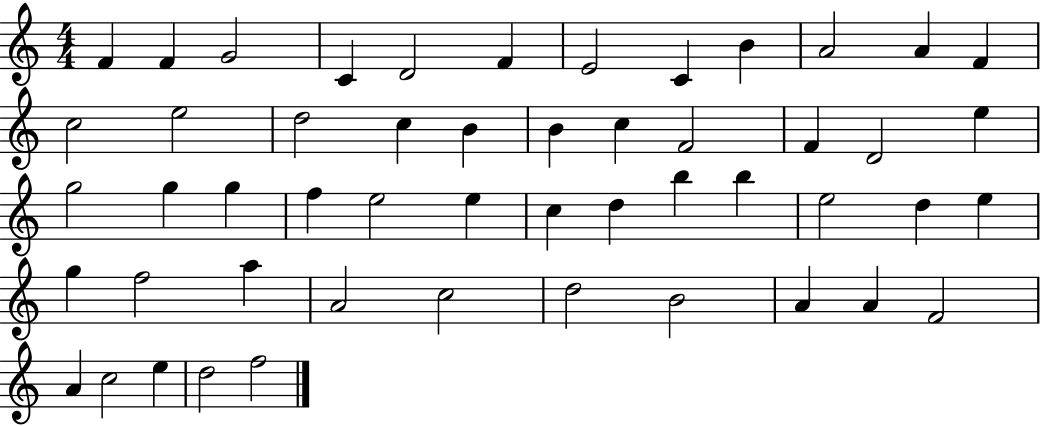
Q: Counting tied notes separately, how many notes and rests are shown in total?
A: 51